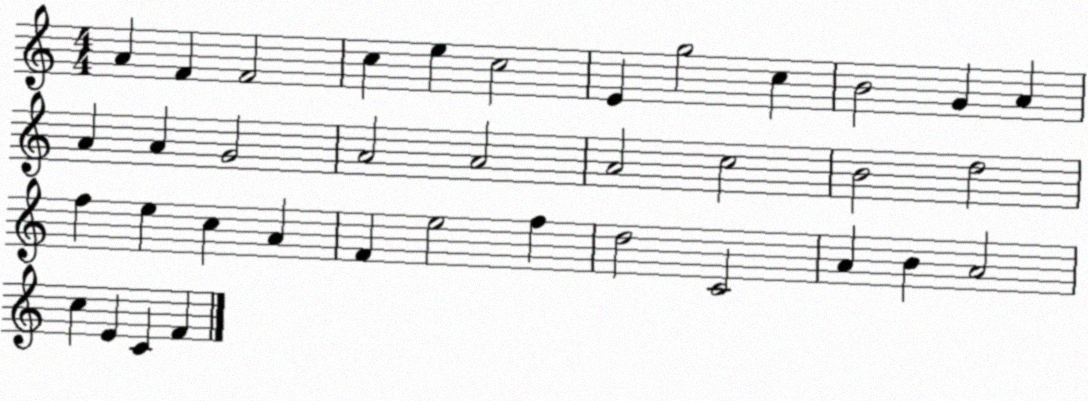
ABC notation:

X:1
T:
M:4/4
L:1/8
K:C
A2 F2 F4 | c2 e2 c4 | E2 g4 c2 | B4 G2 A2 |
A2 A2 G4 | A4 A4 | A4 c4 | B4 d4 |
f2 e2 c2 A2 | F2 e4 f2 | d4 C4 | A2 B2 A4 |
c2 E2 C2 F2 |]